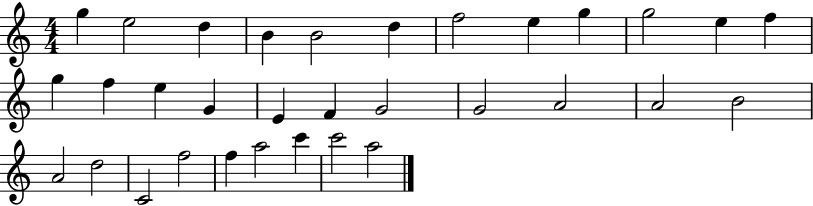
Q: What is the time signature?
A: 4/4